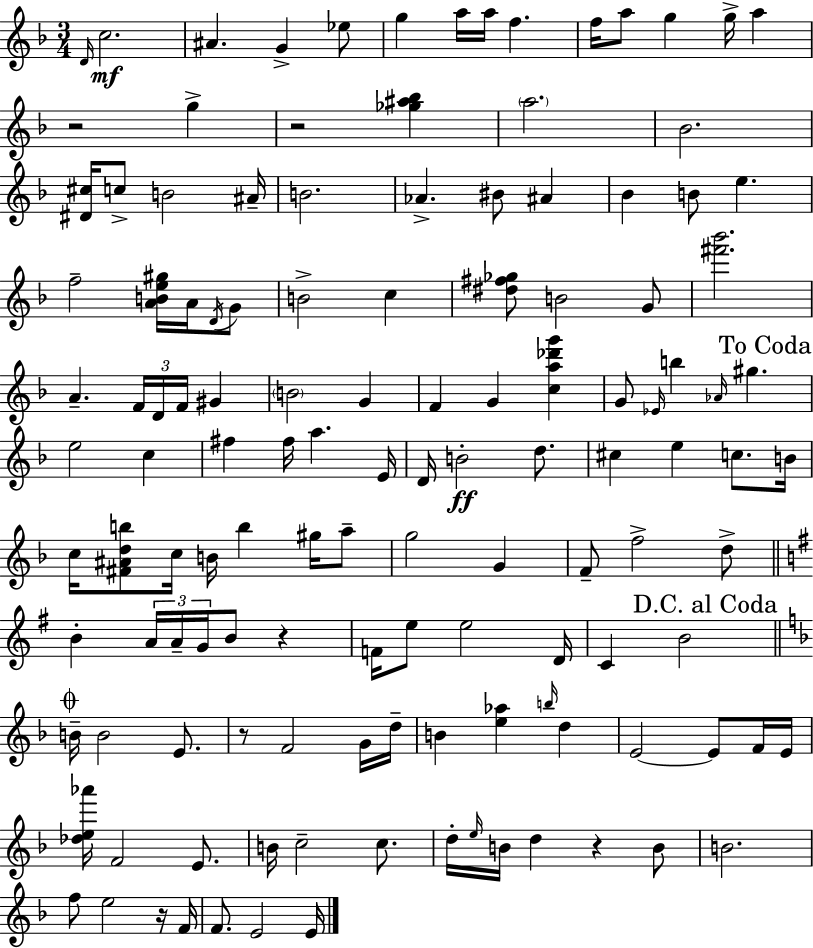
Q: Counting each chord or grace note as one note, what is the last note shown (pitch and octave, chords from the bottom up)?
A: E4